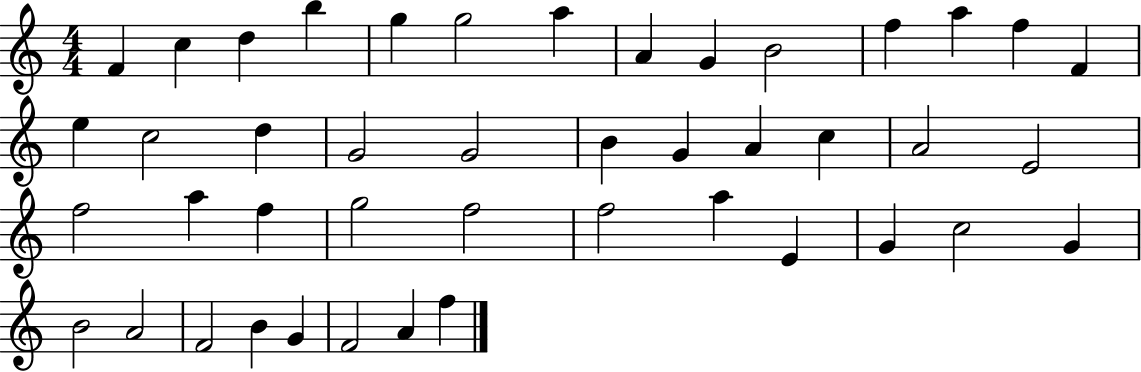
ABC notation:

X:1
T:
M:4/4
L:1/8
K:C
F2 c2 d2 b2 | g2 g4 a2 | A2 G2 B4 | f2 a2 f2 F2 |
e2 c4 d2 | G4 G4 | B2 G2 A2 c2 | A4 E4 |
f4 a2 f2 | g4 f4 | f4 a2 E2 | G2 c4 G2 |
B4 A4 | F4 B2 G2 | F4 A2 f2 |]